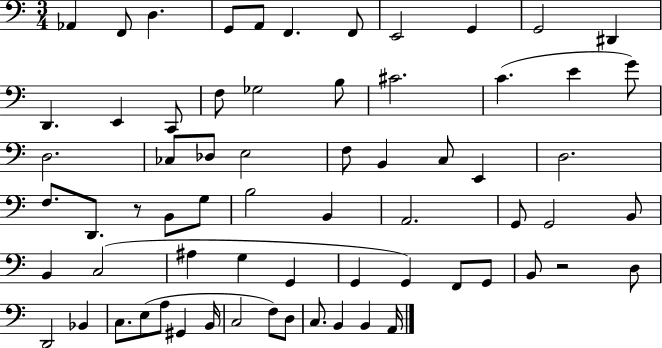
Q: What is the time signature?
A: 3/4